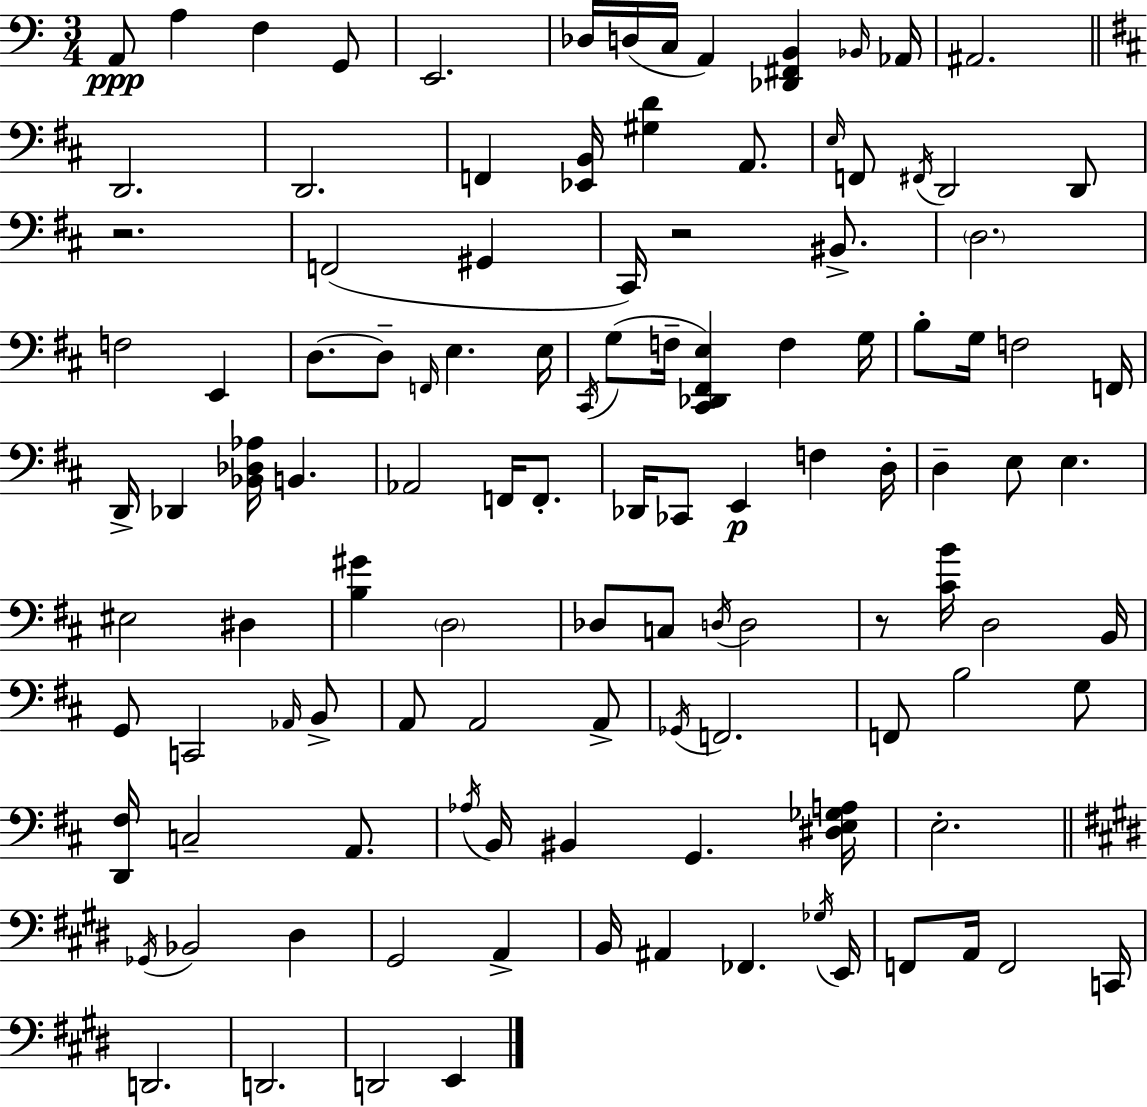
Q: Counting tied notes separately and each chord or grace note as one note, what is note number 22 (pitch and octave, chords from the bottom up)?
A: F#2